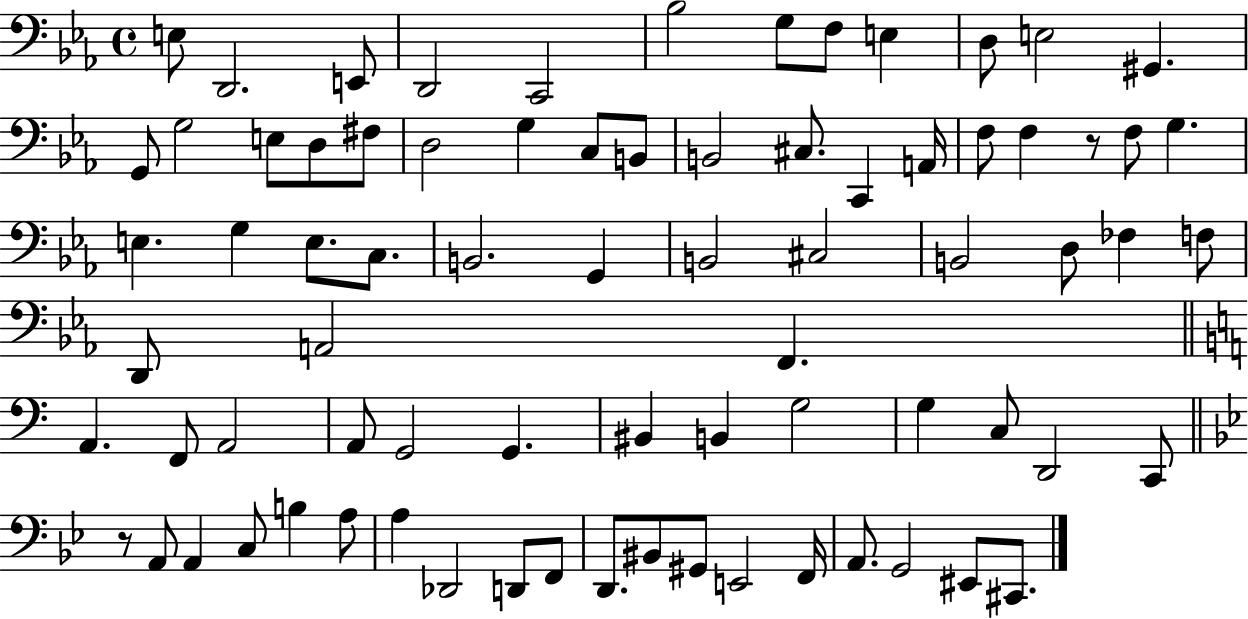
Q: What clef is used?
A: bass